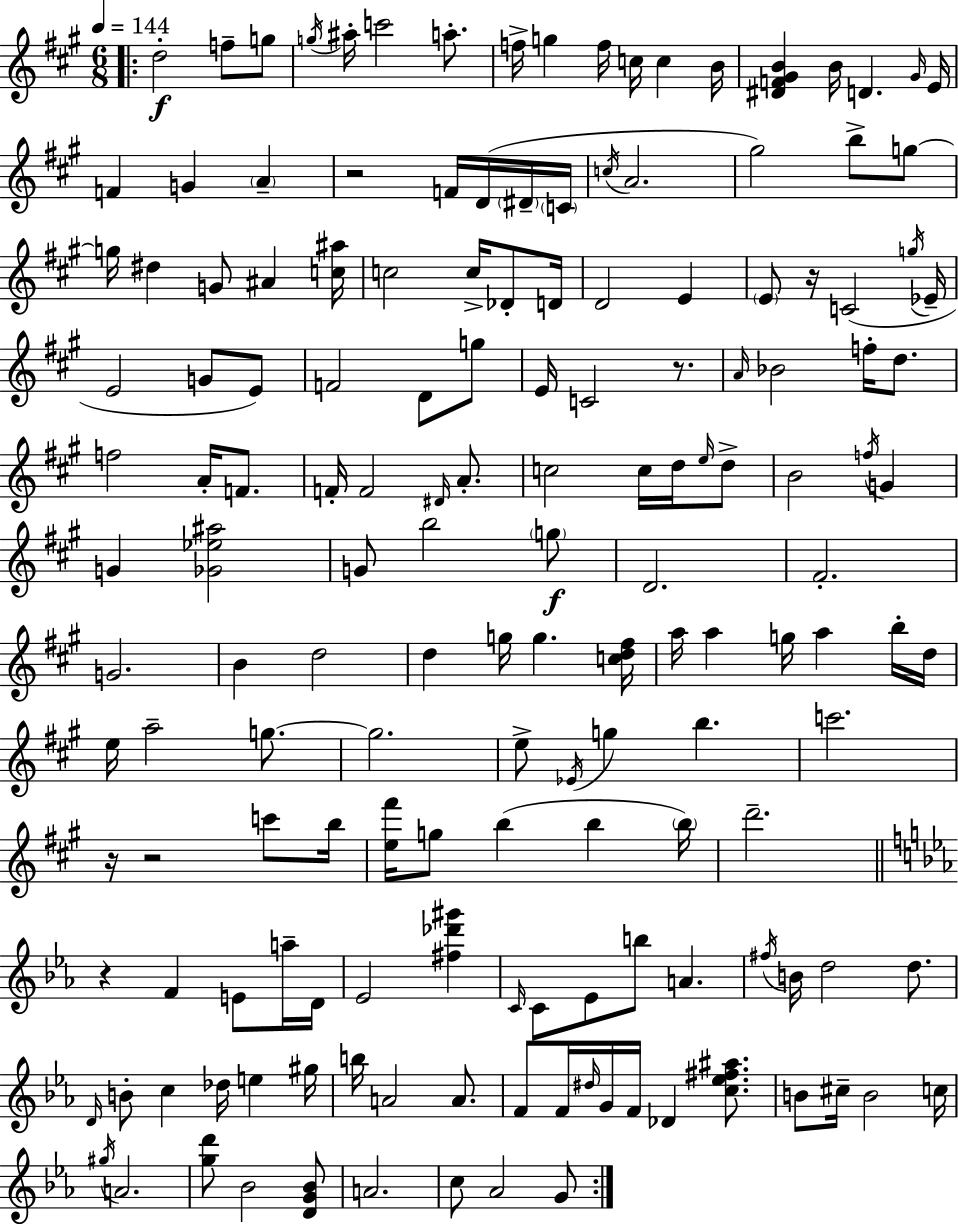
D5/h F5/e G5/e {G5/s} A#5/s C6/h A5/e. F5/s G5/q F5/s C5/s C5/q B4/s [D#4,F4,G#4,B4]/q B4/s D4/q. {G#4/s} E4/s F4/q G4/q A4/q R/h F4/s D4/s D#4/s C4/s {C5/s} A4/h. G#5/h B5/e G5/e G5/s D#5/q G4/e A#4/q [C5,A#5]/s C5/h C5/s Db4/e D4/s D4/h E4/q E4/e R/s C4/h {G5/s} Eb4/s E4/h G4/e E4/e F4/h D4/e G5/e E4/s C4/h R/e. {A4/s} Bb4/h F5/s D5/e. F5/h A4/s F4/e. F4/s F4/h {D#4/s} A4/e. C5/h C5/s D5/s {E5/s} D5/e B4/h {F5/s} G4/q G4/q [Gb4,Eb5,A#5]/h G4/e B5/h G5/e D4/h. F#4/h. G4/h. B4/q D5/h D5/q G5/s G5/q. [C5,D5,F#5]/s A5/s A5/q G5/s A5/q B5/s D5/s E5/s A5/h G5/e. G5/h. E5/e {Eb4/s} G5/q B5/q. C6/h. R/s R/h C6/e B5/s [E5,F#6]/s G5/e B5/q B5/q B5/s D6/h. R/q F4/q E4/e A5/s D4/s Eb4/h [F#5,Db6,G#6]/q {C4/s} C4/e Eb4/e B5/e A4/q. {F#5/s} B4/s D5/h D5/e. {D4/s} B4/e C5/q Db5/s E5/q G#5/s B5/s A4/h A4/e. F4/e F4/s {D#5/s} G4/s F4/s Db4/q [C5,Eb5,F#5,A#5]/e. B4/e C#5/s B4/h C5/s {G#5/s} A4/h. [G5,D6]/e Bb4/h [D4,G4,Bb4]/e A4/h. C5/e Ab4/h G4/e